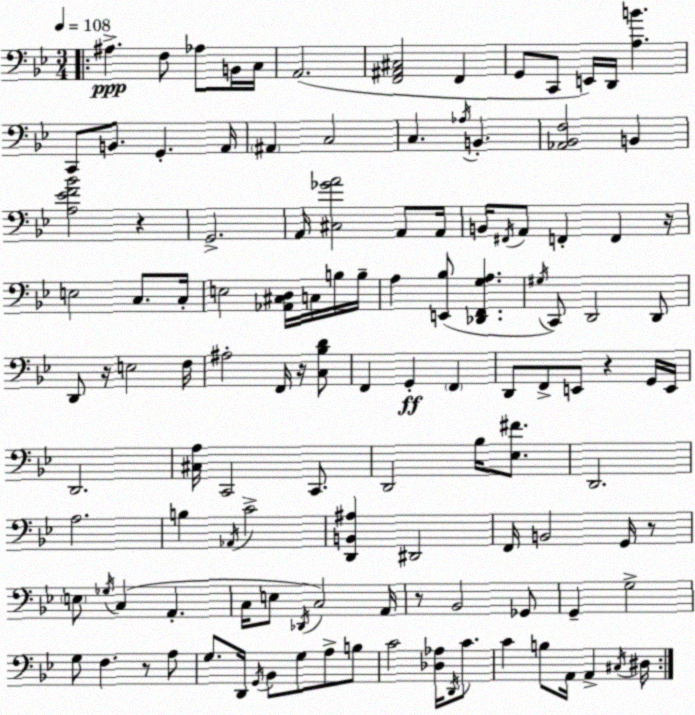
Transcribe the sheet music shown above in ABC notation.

X:1
T:
M:3/4
L:1/8
Q:1/4=108
K:Bb clef=bass
|: !ppp!!accent!^A,3 F, _A, =B,,/2 C,/2 | (A,,6 | [F,,^A,,^C,]4 F,,2 | G,, C,, =E,,/2) D,,/2 [A,=B]3 |
C,, =B,,3/2 .G,,3 A,,/2 | ^A,,2 C,4 | C,3 {/_A,/2} .=B,,3 | [_A,,B,,F,]4 =B,,2 |
[A,EFB]4 z2 | !accent!G,,6 | A,,/2 [^C,_GA]4 A,, A,,/2 | =B,,/2 {/^F,,/2} A,, .=F,,2 =F,,2 z/2 |
=E,4 C,3/2 .C,/2 | =E,4 [_A,,^C,D,]/2 =C,/2 =B,/2 !tenuto!=B,/2 | A,2 ([=E,,B,] [_D,,F,,G,A,]3 | {/^G,/2} C,,) D,,4 D,, |
D,, z/2 =E,4 F,/2 | .^A,4 F,,/2 z/2 [C,B,D] | F,,2 !ff!.G,,2 F,,2 | D,, !accent!F,, =E,, z2 G,,/2 =E,,/2 |
D,,6 | [^C,A,]/2 =C,,4 =C,,3/2 | D,,4 B,/2 [E,^F]3/2 | D,,6 |
A,6 | =B,2 {/_A,,/2} !accent!C4 | [D,,=B,,^A,]2 ^D,,4 | F,,/2 =B,,4 G,,/2 z |
=E, {/_G,/2} (C,2 .A,,3 | C,/2 =E, {/_D,,/2} C,4) A,,/2 | z B,,4 _G,, | !tenuto!G,,2 !accent!G,4 |
G, F,3 z A, | G,3/2 D,,/2 {/G,,/2} B,, G, !accent!A, =B, | C4 [_D,_A,]/2 {/=D,,/2} C3/2 | C2 =B, A,,/2 !accent!A,,2 {/^C,/2} ^D,/2 :|